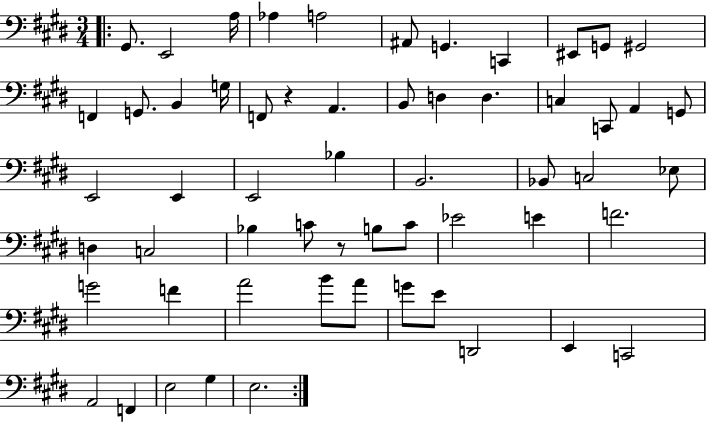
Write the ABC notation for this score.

X:1
T:
M:3/4
L:1/8
K:E clef=bass
|: G,,3/2 E,,4 A,/2 | _A,2 =A,4 | ^A,, =G,,3 =C,,2 | ^E,, =G,, ^G,,4 |
=F,,2 =G,,3/2 B,,2 =G,/2 | =F,, z2 A,,3 | B,, =D,2 =D,3 | =C,2 =C,, A,,2 =G,, |
E,,4 E,,2 | E,,4 _B,2 | B,,6 | _B,, =C,4 _E, |
=D,2 =C,4 | _B,2 =C z =B, =C | _E4 =E2 | =F6 |
=G4 =F2 | A4 B A | =G E =D,,4 | E,,2 =C,,4 |
A,,4 =F,,2 | E,4 G,2 | E,6 :|